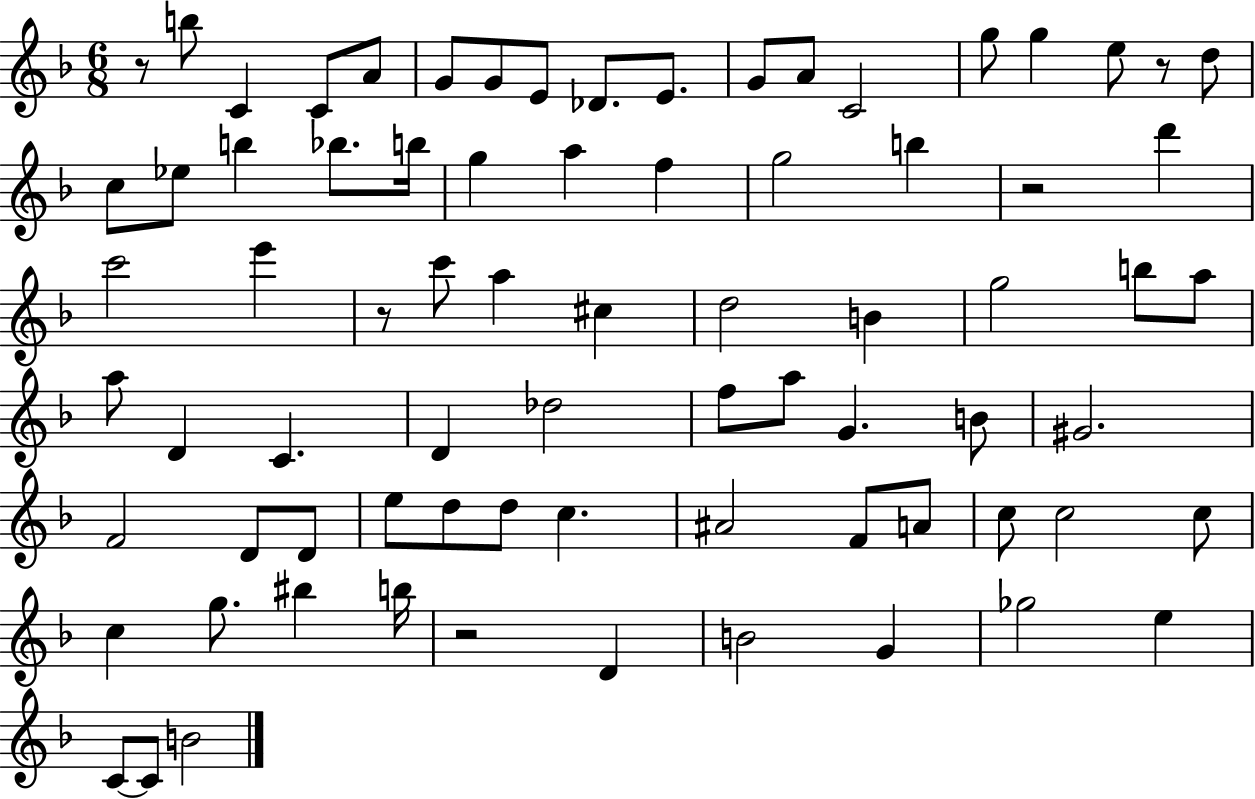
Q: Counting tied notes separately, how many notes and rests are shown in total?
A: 77